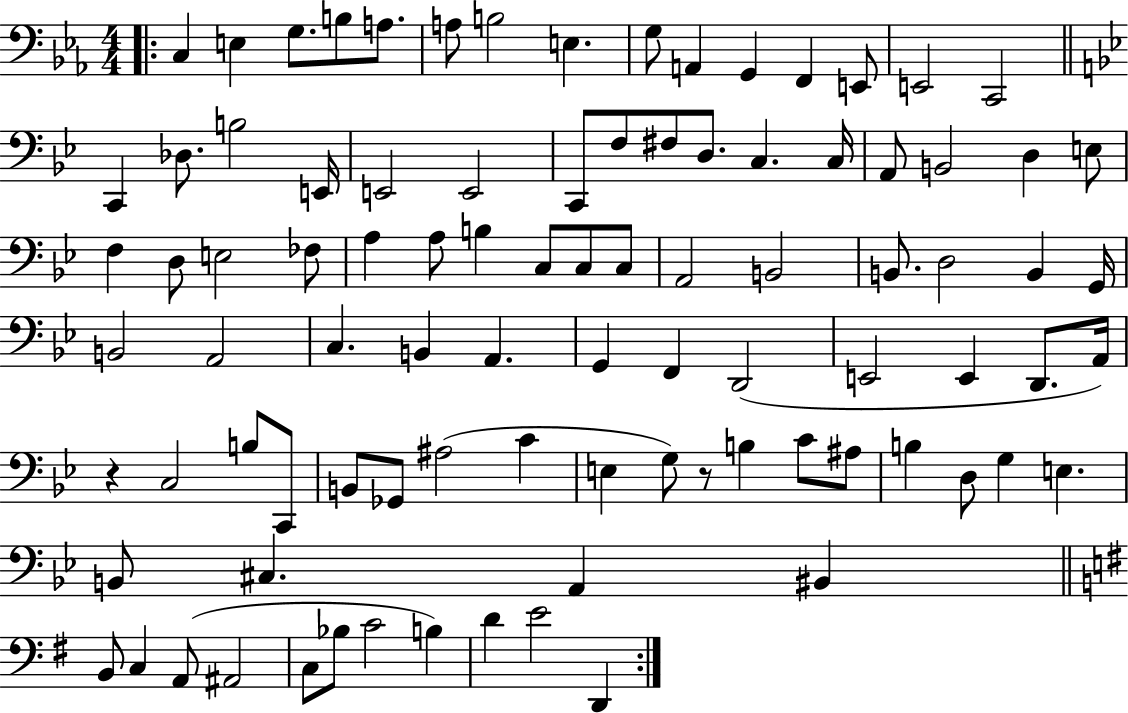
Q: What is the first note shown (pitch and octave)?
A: C3